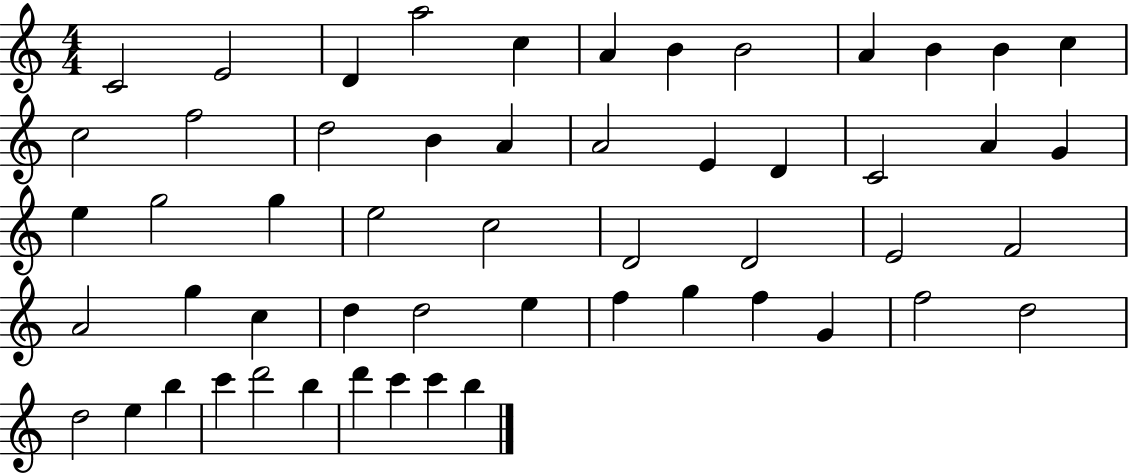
C4/h E4/h D4/q A5/h C5/q A4/q B4/q B4/h A4/q B4/q B4/q C5/q C5/h F5/h D5/h B4/q A4/q A4/h E4/q D4/q C4/h A4/q G4/q E5/q G5/h G5/q E5/h C5/h D4/h D4/h E4/h F4/h A4/h G5/q C5/q D5/q D5/h E5/q F5/q G5/q F5/q G4/q F5/h D5/h D5/h E5/q B5/q C6/q D6/h B5/q D6/q C6/q C6/q B5/q